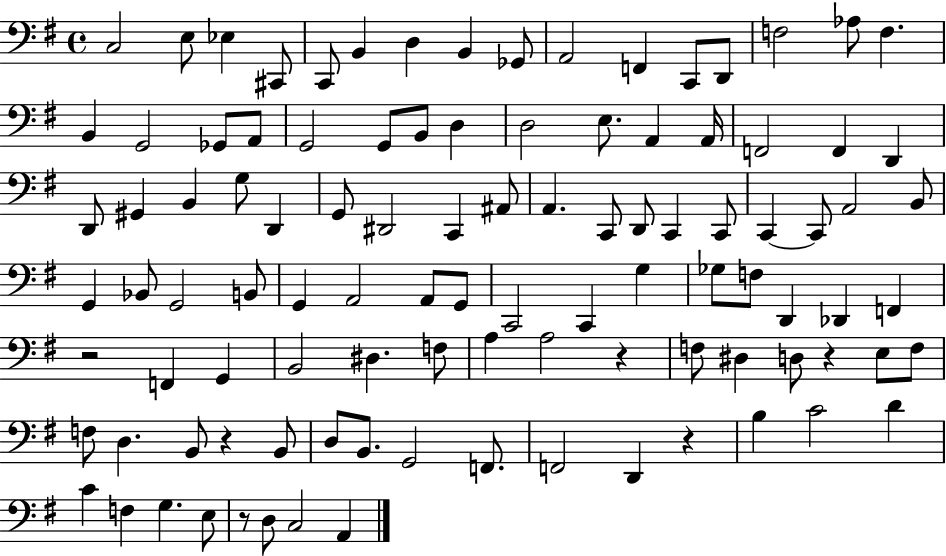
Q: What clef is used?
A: bass